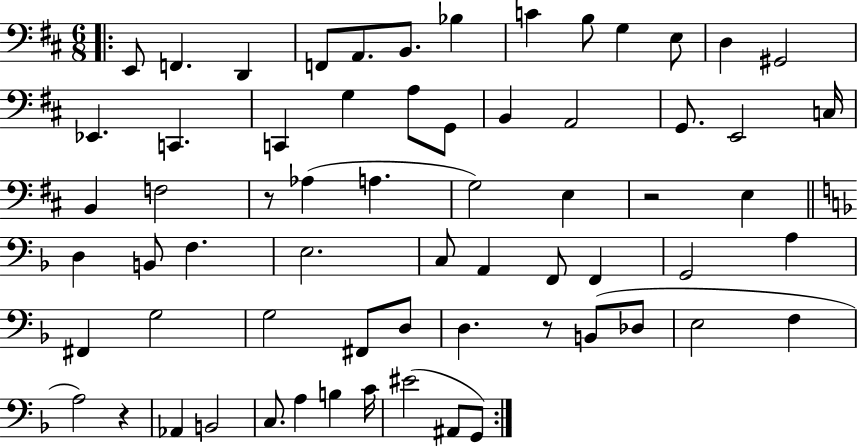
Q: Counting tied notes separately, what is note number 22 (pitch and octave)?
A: G2